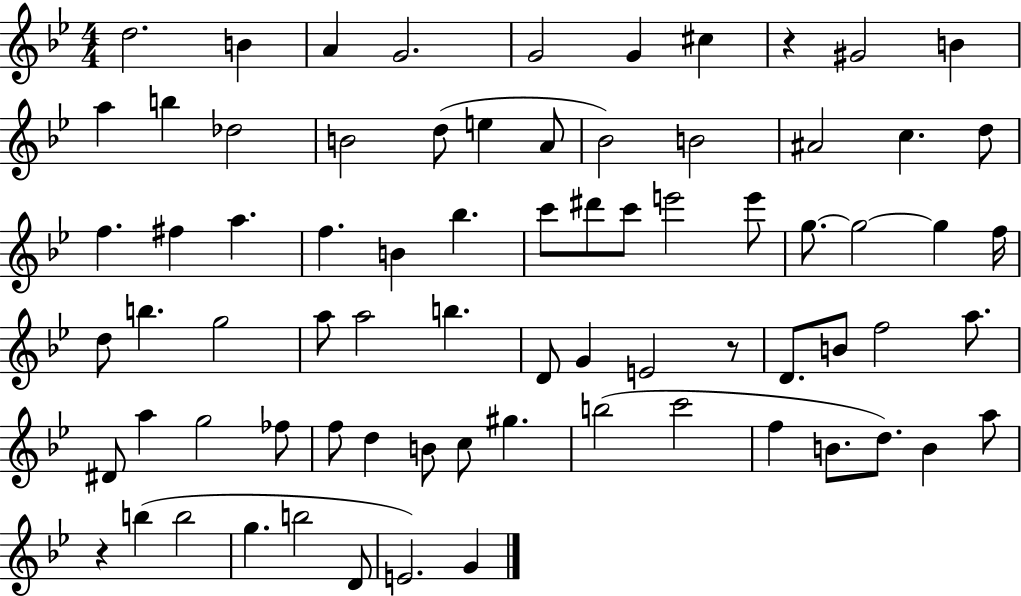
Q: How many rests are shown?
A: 3